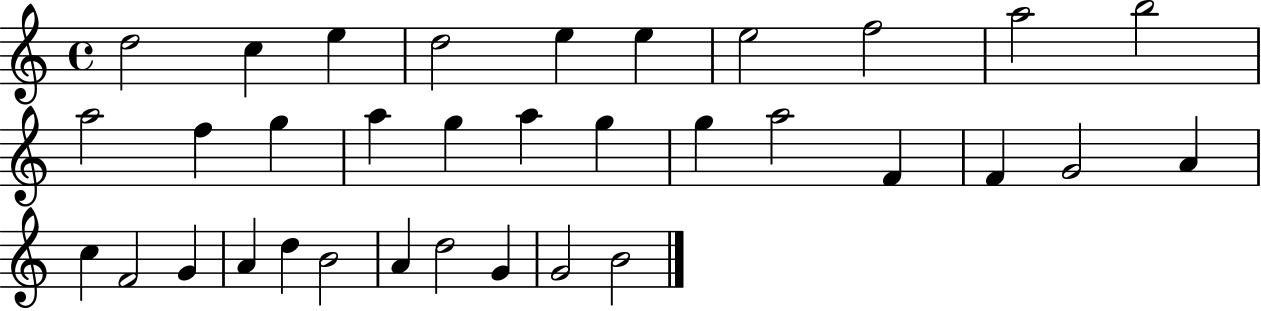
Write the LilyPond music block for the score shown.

{
  \clef treble
  \time 4/4
  \defaultTimeSignature
  \key c \major
  d''2 c''4 e''4 | d''2 e''4 e''4 | e''2 f''2 | a''2 b''2 | \break a''2 f''4 g''4 | a''4 g''4 a''4 g''4 | g''4 a''2 f'4 | f'4 g'2 a'4 | \break c''4 f'2 g'4 | a'4 d''4 b'2 | a'4 d''2 g'4 | g'2 b'2 | \break \bar "|."
}